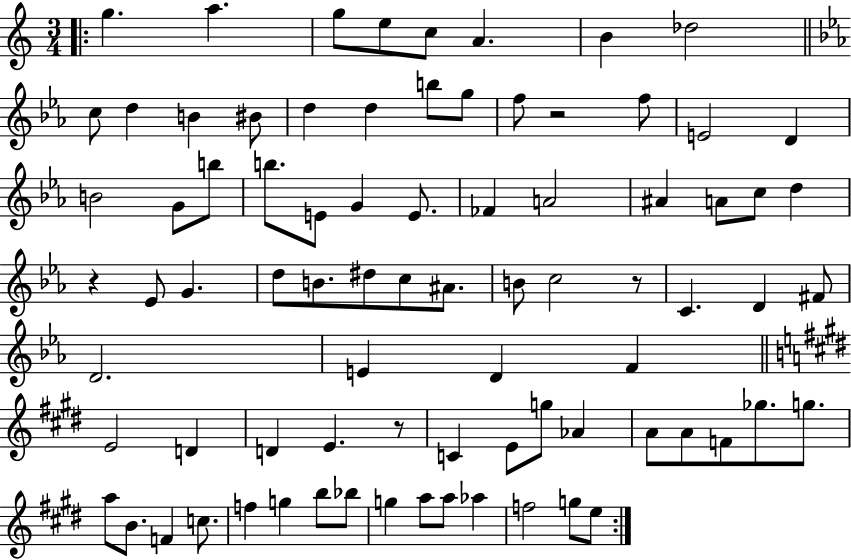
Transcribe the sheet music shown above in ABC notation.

X:1
T:
M:3/4
L:1/8
K:C
|: g3 a3 | g e c A3 | B2 _d4 ||
K:Eb
c d2 =B2 ^B | d2 d2 =b g | f z4 f | =E4 D2 |
=B4 G =b | =b3/2 =E G2 =E3/2 | _F2 =A4 | ^A2 =A c d2 |
z2 E G3 | d =B3/2 ^d c ^A3/2 | =B c4 z | C3 D2 ^F |
D6 | =E2 D2 F2 ||
K:E
E4 =D2 | =D2 E3 z | =C2 E =g _A2 | A A =F _g3/2 =g3/2 |
a B3/2 =F2 =c3/2 | =f2 =g2 b _b | =g2 a a _a2 | =f4 =g e :|